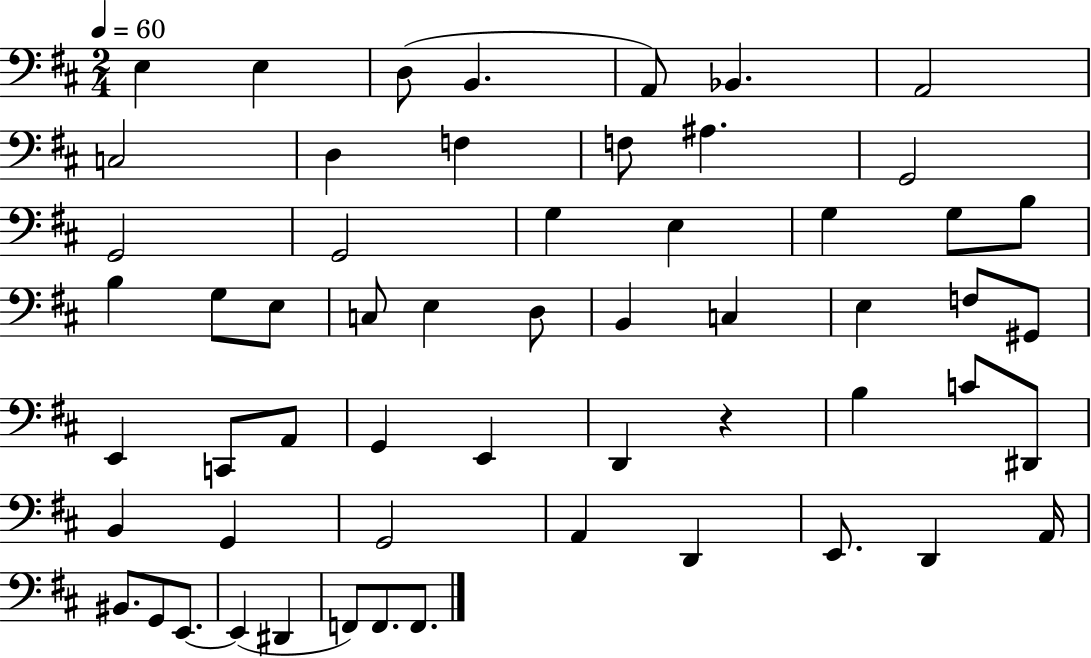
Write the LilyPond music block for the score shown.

{
  \clef bass
  \numericTimeSignature
  \time 2/4
  \key d \major
  \tempo 4 = 60
  e4 e4 | d8( b,4. | a,8) bes,4. | a,2 | \break c2 | d4 f4 | f8 ais4. | g,2 | \break g,2 | g,2 | g4 e4 | g4 g8 b8 | \break b4 g8 e8 | c8 e4 d8 | b,4 c4 | e4 f8 gis,8 | \break e,4 c,8 a,8 | g,4 e,4 | d,4 r4 | b4 c'8 dis,8 | \break b,4 g,4 | g,2 | a,4 d,4 | e,8. d,4 a,16 | \break bis,8. g,8 e,8.~ | e,4( dis,4 | f,8) f,8. f,8. | \bar "|."
}